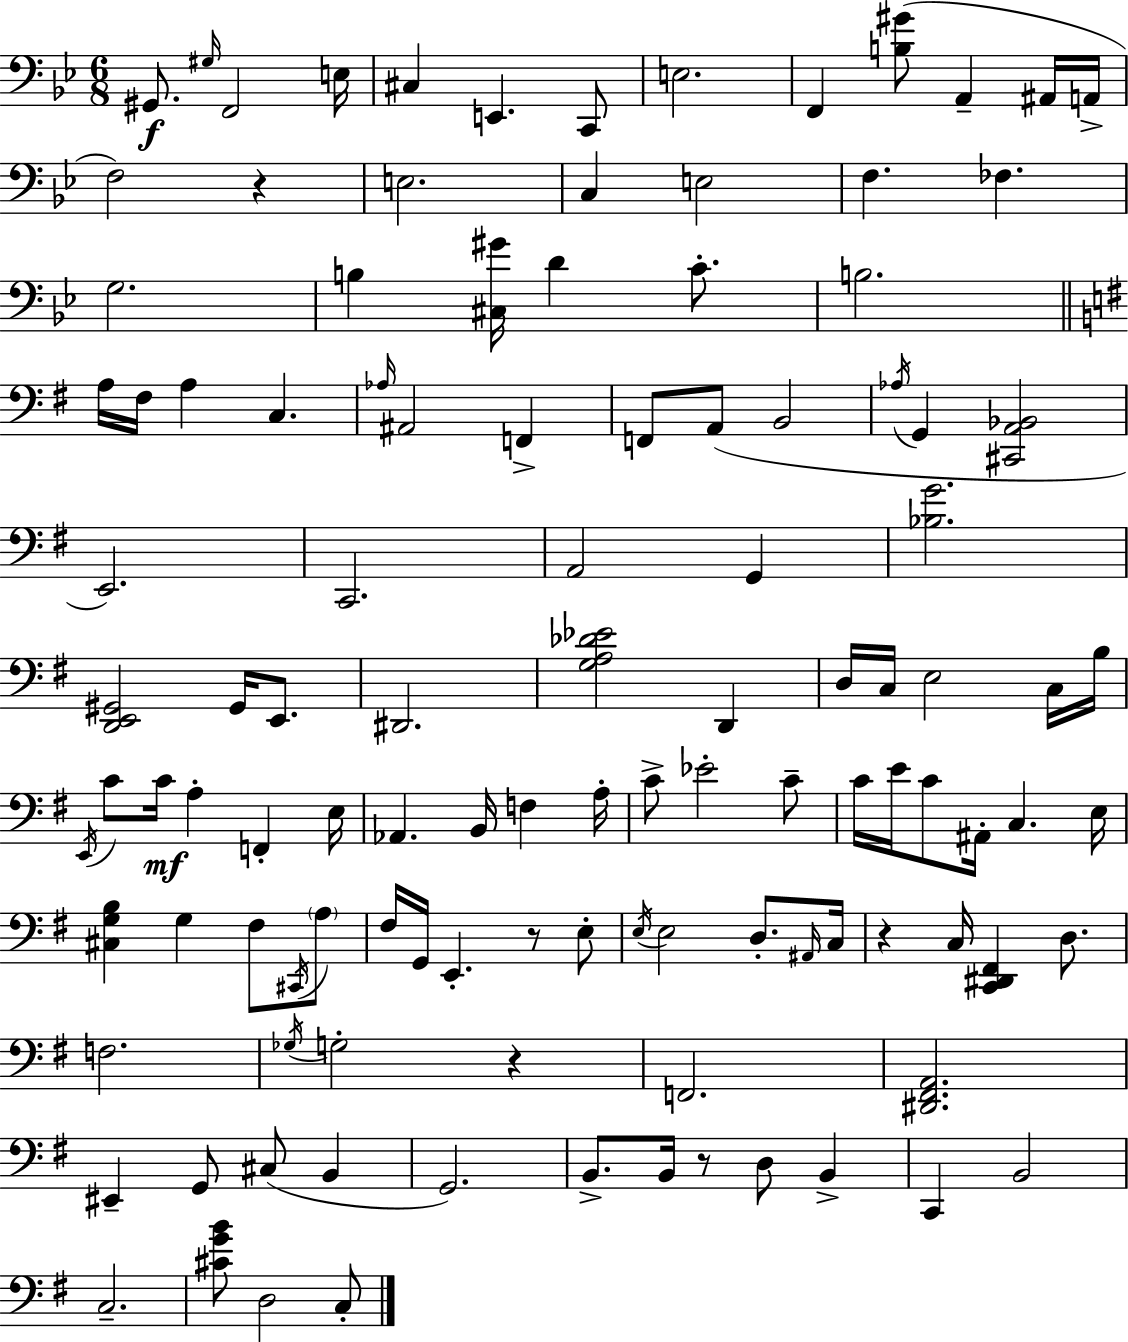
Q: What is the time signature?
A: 6/8